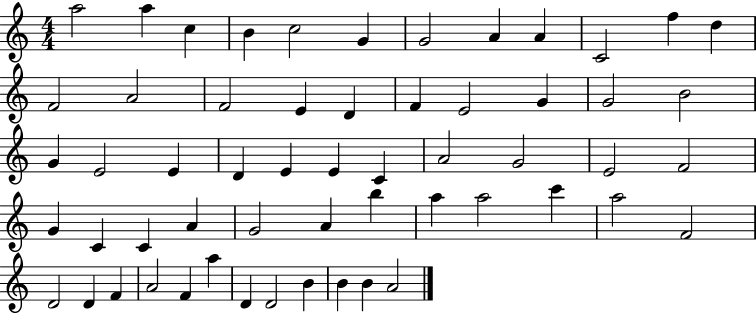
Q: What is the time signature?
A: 4/4